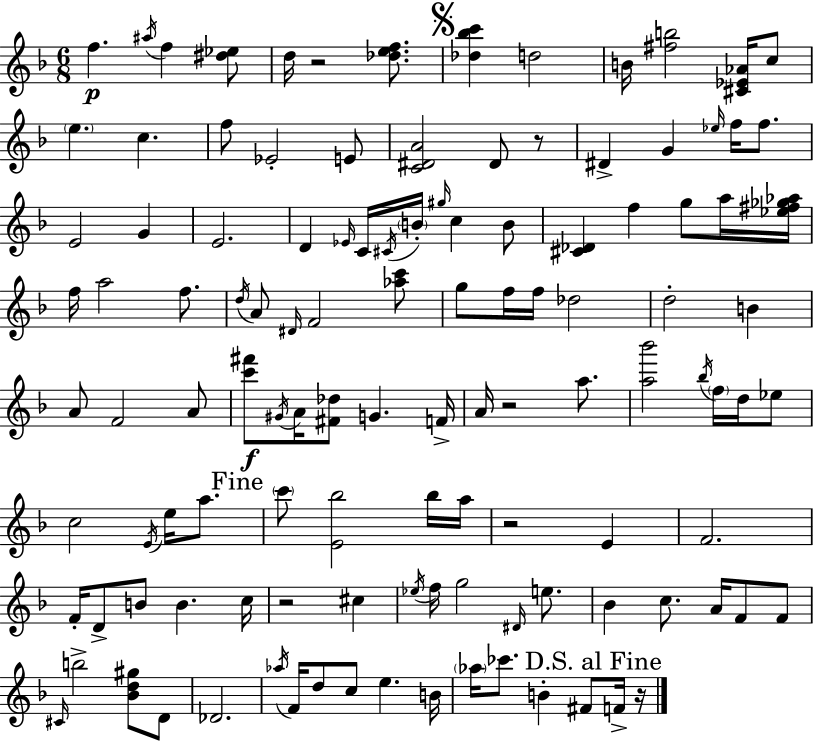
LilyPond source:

{
  \clef treble
  \numericTimeSignature
  \time 6/8
  \key f \major
  f''4.\p \acciaccatura { ais''16 } f''4 <dis'' ees''>8 | d''16 r2 <des'' e'' f''>8. | \mark \markup { \musicglyph "scripts.segno" } <des'' bes'' c'''>4 d''2 | b'16 <fis'' b''>2 <cis' ees' aes'>16 c''8 | \break \parenthesize e''4. c''4. | f''8 ees'2-. e'8 | <c' dis' a'>2 dis'8 r8 | dis'4-> g'4 \grace { ees''16 } f''16 f''8. | \break e'2 g'4 | e'2. | d'4 \grace { ees'16 } c'16 \acciaccatura { cis'16 } \parenthesize b'16-. \grace { gis''16 } c''4 b'8 | <cis' des'>4 f''4 g''8 a''16 <ees'' fis'' ges'' aes''>16 | \break f''16 a''2 f''8. | \acciaccatura { d''16 } a'8 \grace { dis'16 } f'2 <aes'' c'''>8 | g''8 f''16 f''16 des''2 | d''2-. b'4 | \break a'8 f'2 a'8 | <c''' fis'''>8\f \acciaccatura { gis'16 } a'16 <fis' des''>8 g'4. f'16-> | a'16 r2 a''8. | <a'' bes'''>2 \acciaccatura { bes''16 } \parenthesize f''16 d''16 ees''8 | \break c''2 \acciaccatura { e'16 } e''16 a''8. | \once \override Score.RehearsalMark.break-visibility = #begin-of-line-invisible \once \override Score.RehearsalMark.self-alignment-X = #RIGHT \mark "Fine" \parenthesize c'''8 <e' bes''>2 bes''16 a''16 | r2 e'4 | f'2. | \break f'16-. d'8-> b'8 b'4. c''16 | r2 cis''4 | \acciaccatura { ees''16 } f''16 g''2 \grace { dis'16 } e''8. | bes'4 c''8. a'16 f'8 f'8 | \break \grace { cis'16 } b''2-> <bes' d'' gis''>8 d'8 | des'2. | \acciaccatura { aes''16 } f'16 d''8 c''8 e''4. b'16 | \parenthesize aes''16 ces'''8. b'4-. fis'8 f'16-> r16 | \break \once \override Score.RehearsalMark.break-visibility = #begin-of-line-invisible \once \override Score.RehearsalMark.self-alignment-X = #RIGHT \mark "D.S. al Fine" \bar "|."
}